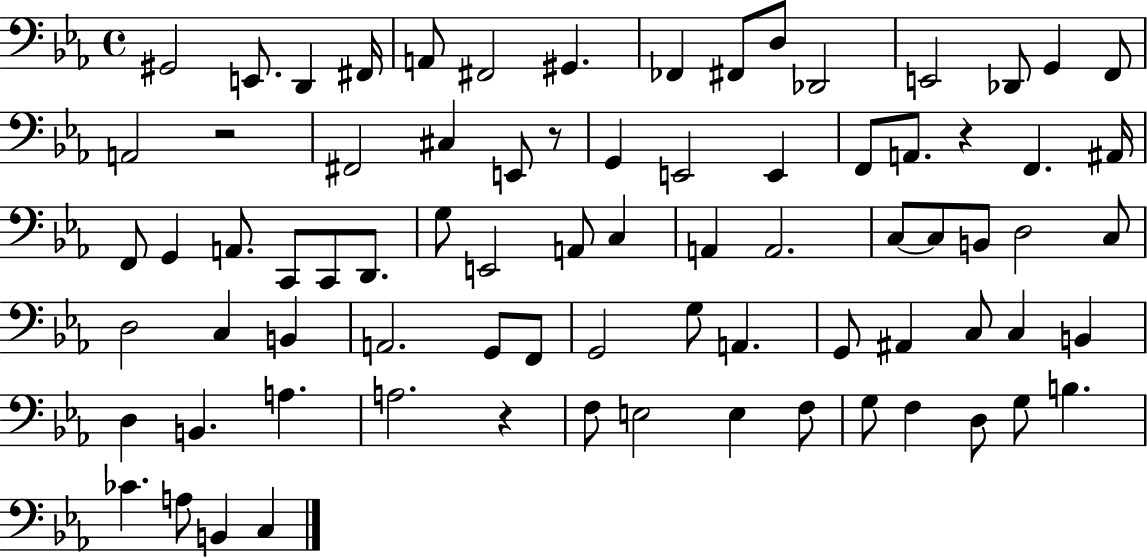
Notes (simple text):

G#2/h E2/e. D2/q F#2/s A2/e F#2/h G#2/q. Fb2/q F#2/e D3/e Db2/h E2/h Db2/e G2/q F2/e A2/h R/h F#2/h C#3/q E2/e R/e G2/q E2/h E2/q F2/e A2/e. R/q F2/q. A#2/s F2/e G2/q A2/e. C2/e C2/e D2/e. G3/e E2/h A2/e C3/q A2/q A2/h. C3/e C3/e B2/e D3/h C3/e D3/h C3/q B2/q A2/h. G2/e F2/e G2/h G3/e A2/q. G2/e A#2/q C3/e C3/q B2/q D3/q B2/q. A3/q. A3/h. R/q F3/e E3/h E3/q F3/e G3/e F3/q D3/e G3/e B3/q. Cb4/q. A3/e B2/q C3/q